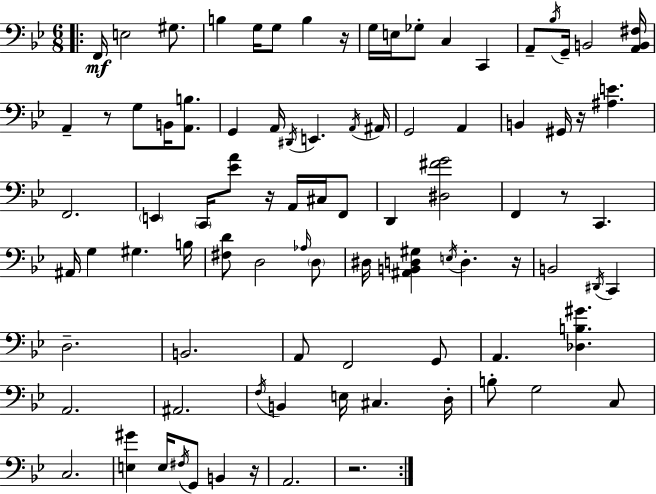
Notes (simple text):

F2/s E3/h G#3/e. B3/q G3/s G3/e B3/q R/s G3/s E3/s Gb3/e C3/q C2/q A2/e {Bb3/s} G2/s B2/h [A2,B2,F#3]/s A2/q R/e G3/e B2/s [A2,B3]/e. G2/q A2/s {D#2/s} E2/q. {A2/s} A#2/s G2/h A2/q B2/q G#2/s R/s [A#3,E4]/q. F2/h. E2/q C2/s [Eb4,A4]/e R/s A2/s C#3/s F2/e D2/q [D#3,F#4,G4]/h F2/q R/e C2/q. A#2/s G3/q G#3/q. B3/s [F#3,D4]/e D3/h {Ab3/s} D3/e D#3/s [A#2,B2,D3,G#3]/q {E3/s} D3/q. R/s B2/h {D#2/s} C2/q D3/h. B2/h. A2/e F2/h G2/e A2/q. [Db3,B3,G#4]/q. A2/h. A#2/h. {F3/s} B2/q E3/s C#3/q. D3/s B3/e G3/h C3/e C3/h. [E3,G#4]/q E3/s {F#3/s} G2/e B2/q R/s A2/h. R/h.